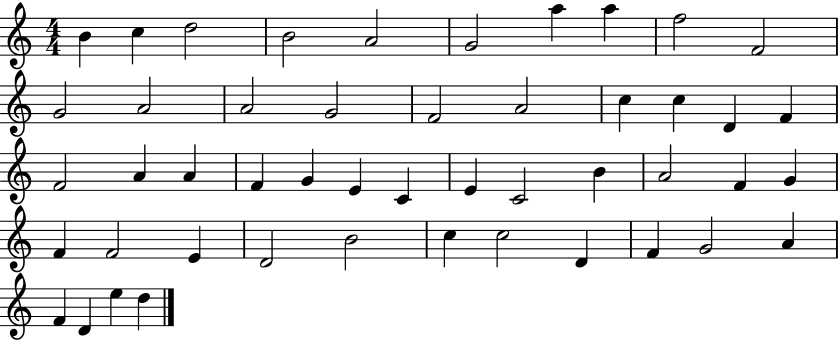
X:1
T:
M:4/4
L:1/8
K:C
B2 c2 d4 | B4 A4 | G4 a2 a2 | f4 F4 |
G4 A4 | A4 G4 | F4 A4 | c2 c2 D2 F2 |
F4 A2 A2 | F2 G2 E2 C2 | E2 C4 B2 | A4 F2 G2 |
F2 F4 E2 | D4 B4 | c2 c4 D2 | F2 G4 A2 |
F2 D2 e2 d2 |]